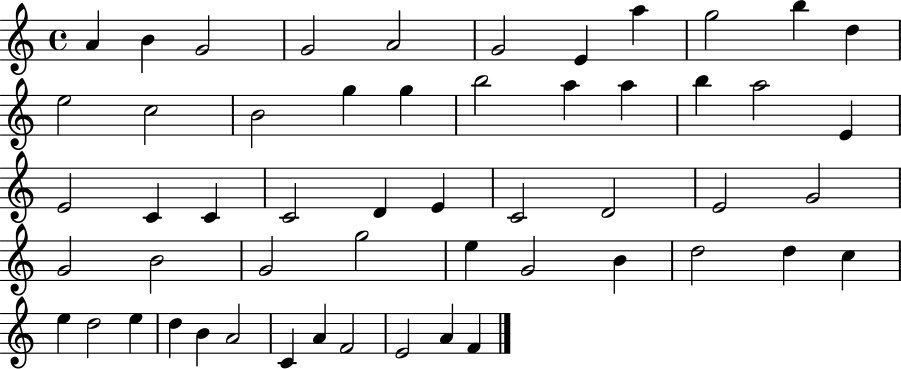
A4/q B4/q G4/h G4/h A4/h G4/h E4/q A5/q G5/h B5/q D5/q E5/h C5/h B4/h G5/q G5/q B5/h A5/q A5/q B5/q A5/h E4/q E4/h C4/q C4/q C4/h D4/q E4/q C4/h D4/h E4/h G4/h G4/h B4/h G4/h G5/h E5/q G4/h B4/q D5/h D5/q C5/q E5/q D5/h E5/q D5/q B4/q A4/h C4/q A4/q F4/h E4/h A4/q F4/q